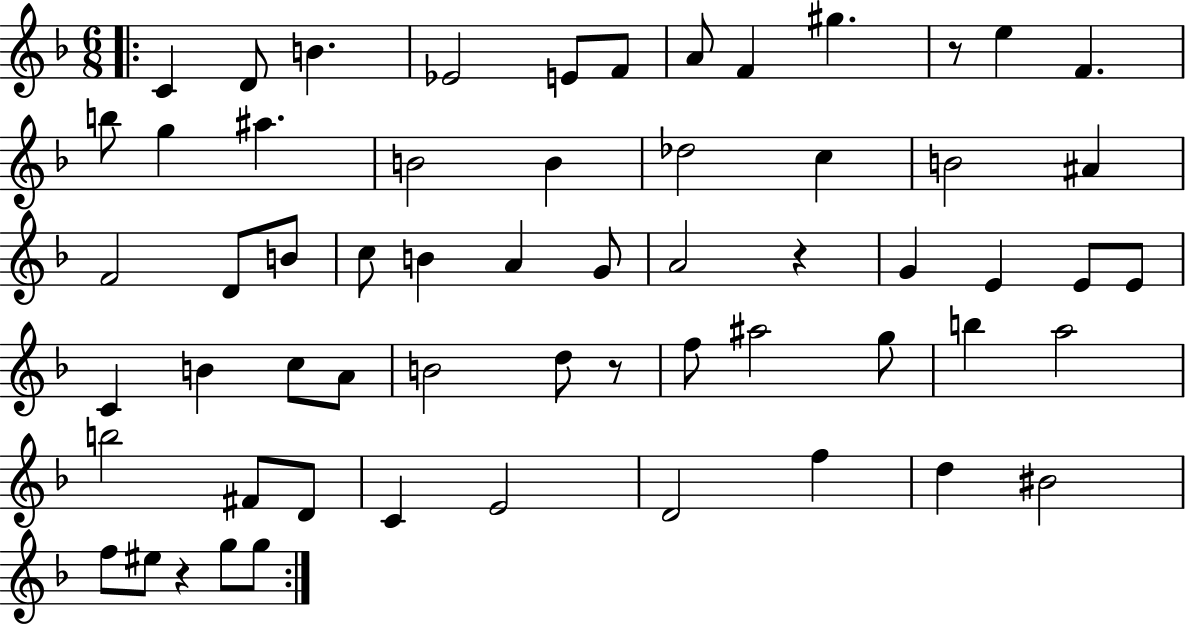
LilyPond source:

{
  \clef treble
  \numericTimeSignature
  \time 6/8
  \key f \major
  \repeat volta 2 { \bar ".|:" c'4 d'8 b'4. | ees'2 e'8 f'8 | a'8 f'4 gis''4. | r8 e''4 f'4. | \break b''8 g''4 ais''4. | b'2 b'4 | des''2 c''4 | b'2 ais'4 | \break f'2 d'8 b'8 | c''8 b'4 a'4 g'8 | a'2 r4 | g'4 e'4 e'8 e'8 | \break c'4 b'4 c''8 a'8 | b'2 d''8 r8 | f''8 ais''2 g''8 | b''4 a''2 | \break b''2 fis'8 d'8 | c'4 e'2 | d'2 f''4 | d''4 bis'2 | \break f''8 eis''8 r4 g''8 g''8 | }
}